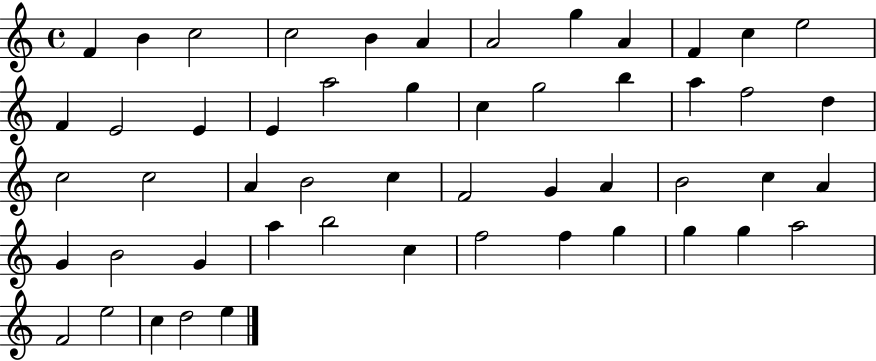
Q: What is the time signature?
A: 4/4